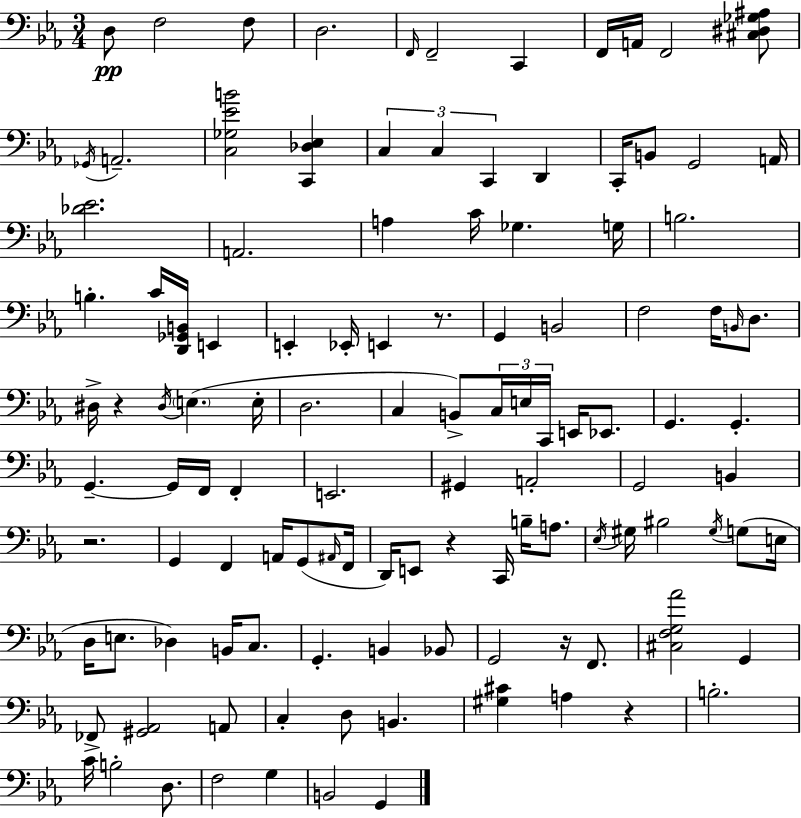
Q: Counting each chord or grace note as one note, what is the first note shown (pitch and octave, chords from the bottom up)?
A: D3